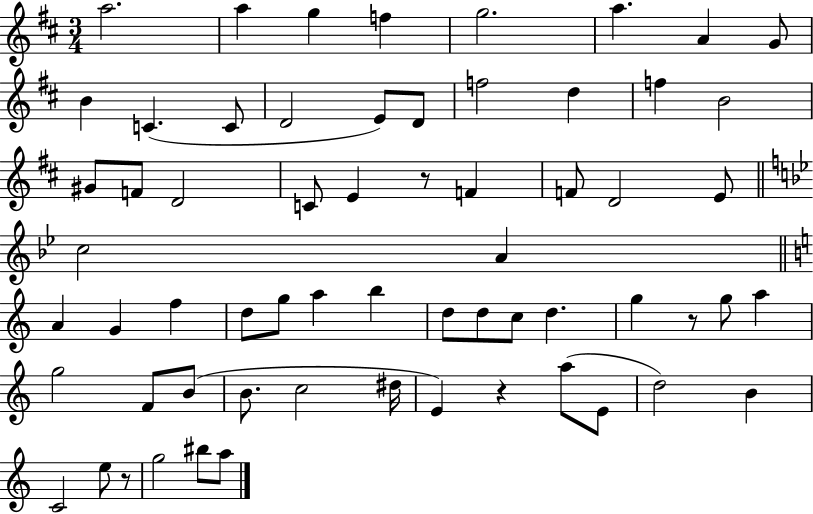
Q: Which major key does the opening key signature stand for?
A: D major